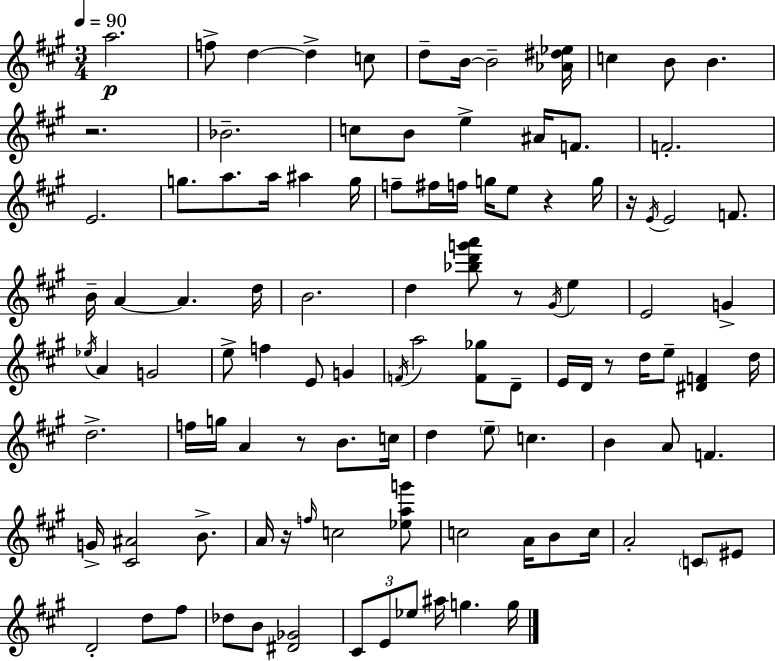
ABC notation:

X:1
T:
M:3/4
L:1/8
Q:1/4=90
K:A
!p!a6 | !accent!=f d2- !accent!d2 =c | !tenuto!d B/2- !tenuto!B4 [_A^d_e]/2 | =c2 B B3 |
z6 | !tenuto!_B6 | =c B !accent!e2 ^A/2 =F3/2 | .=F6 |
E6 | =g3/2 a3/2 a/2 ^a2 =g/2 | !tenuto!=f ^f/2 =f/2 =g/2 e z2 =g/2 | z/2 {/E/2} E4 =F3/2 |
!tenuto!B/2 A2- A3 d/2 | B6 | d2 [_bd'=g'a'] z {/^G/2} e2 | E4 !accent!=G2 |
{/_e/2} A2 =G4 | !accent!e =f2 E =G2 | {/=F/2} a4 [=F_g] !tenuto!D | E/2 D/2 z d/2 !tenuto!e [^D=F]2 =d/2 |
!accent!d6 | =f/2 =g/2 A2 z B3/2 =c/2 | d2 !tenuto!e =c3 | B2 A =F3 |
!accent!=G/2 [C^A]4 !accent!B3/2 | A/2 z/2 {=f/2} =c4 [_ea=g'] | =c4 A/2 B =c/2 | .A4 =C ^E |
.D4 d f | _d B [^D_G]4 | (3C E _e ^a/2 =g3 =g/2 |]